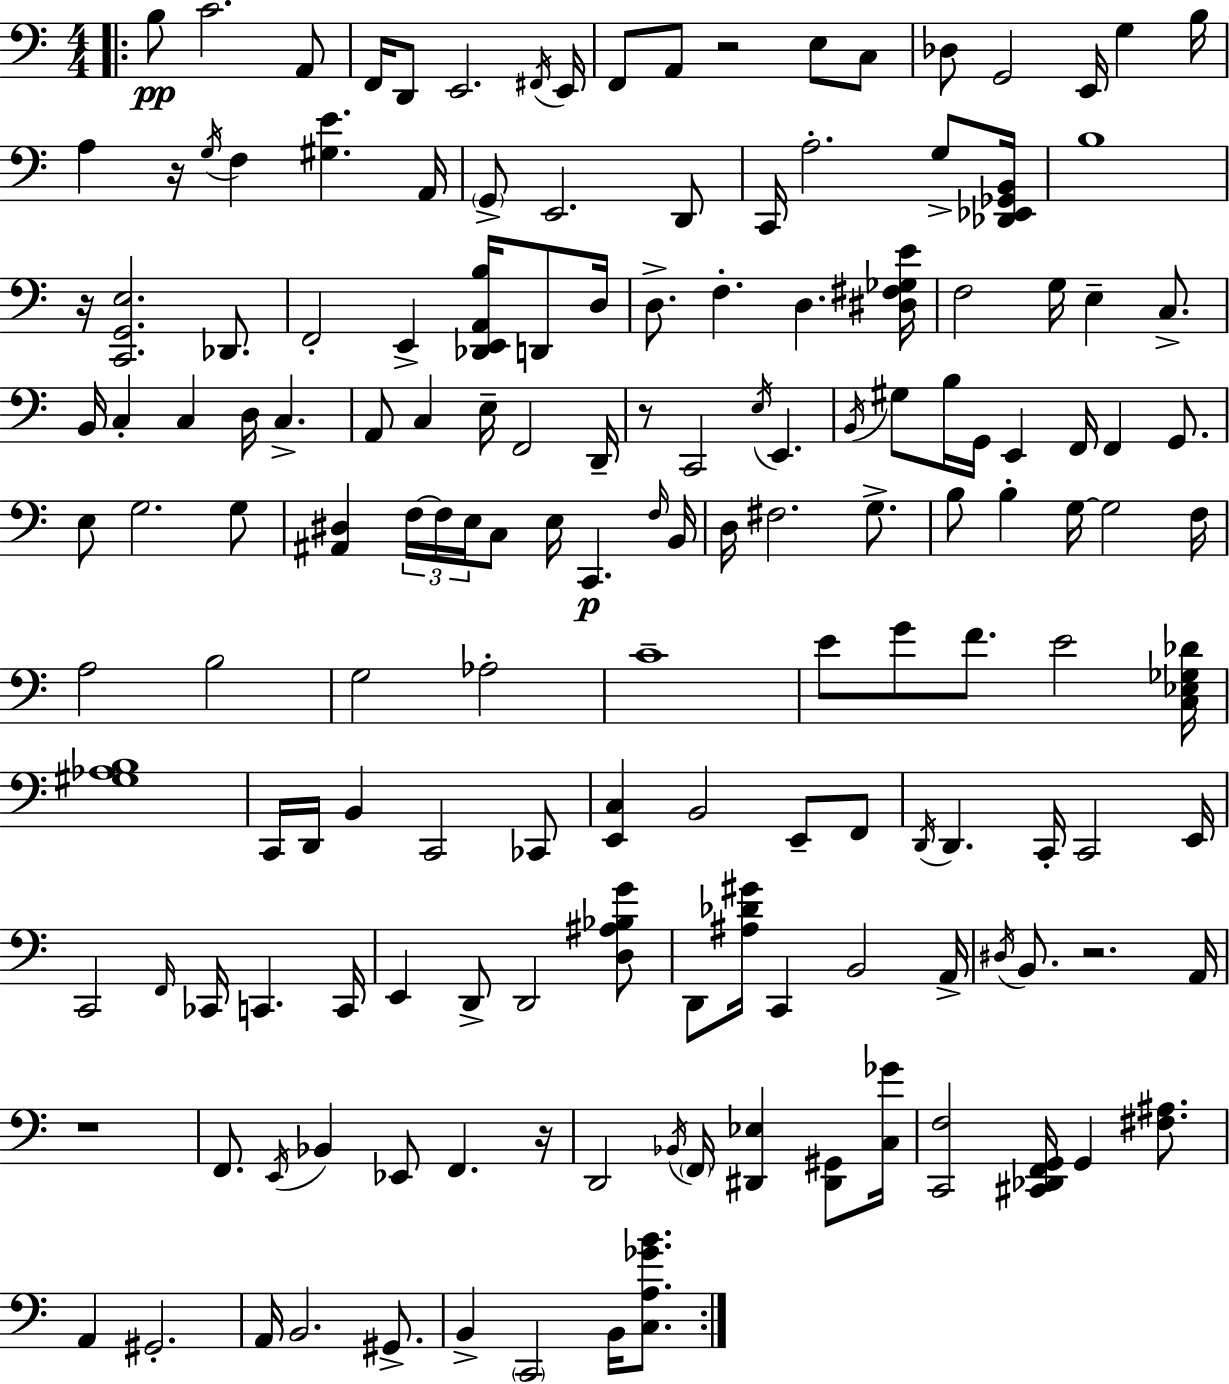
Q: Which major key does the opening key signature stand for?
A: C major